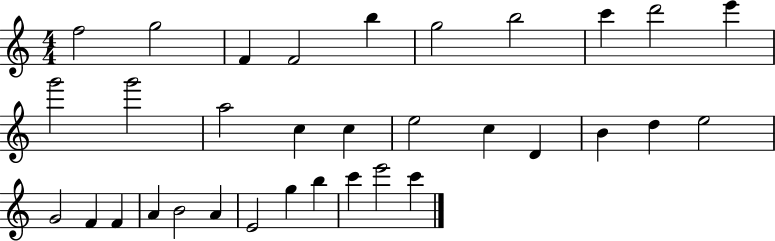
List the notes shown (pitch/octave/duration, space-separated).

F5/h G5/h F4/q F4/h B5/q G5/h B5/h C6/q D6/h E6/q G6/h G6/h A5/h C5/q C5/q E5/h C5/q D4/q B4/q D5/q E5/h G4/h F4/q F4/q A4/q B4/h A4/q E4/h G5/q B5/q C6/q E6/h C6/q